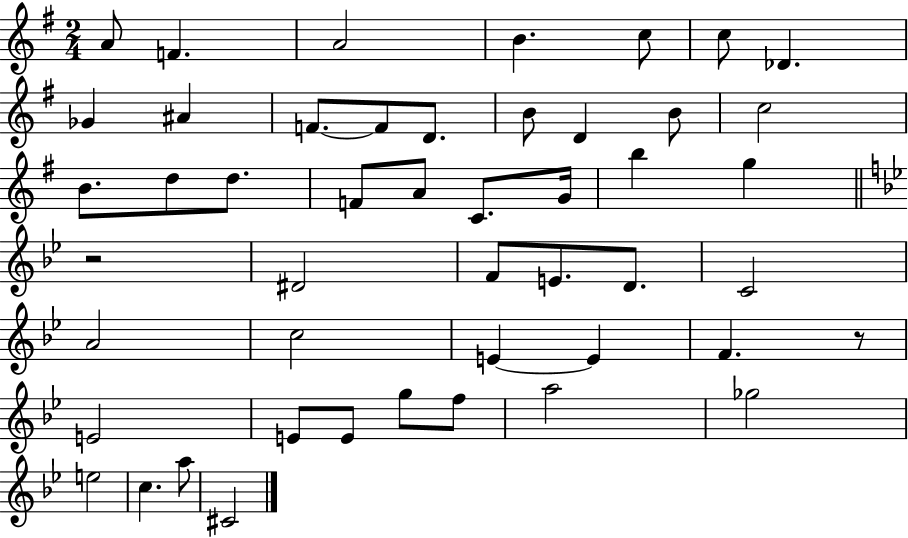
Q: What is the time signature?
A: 2/4